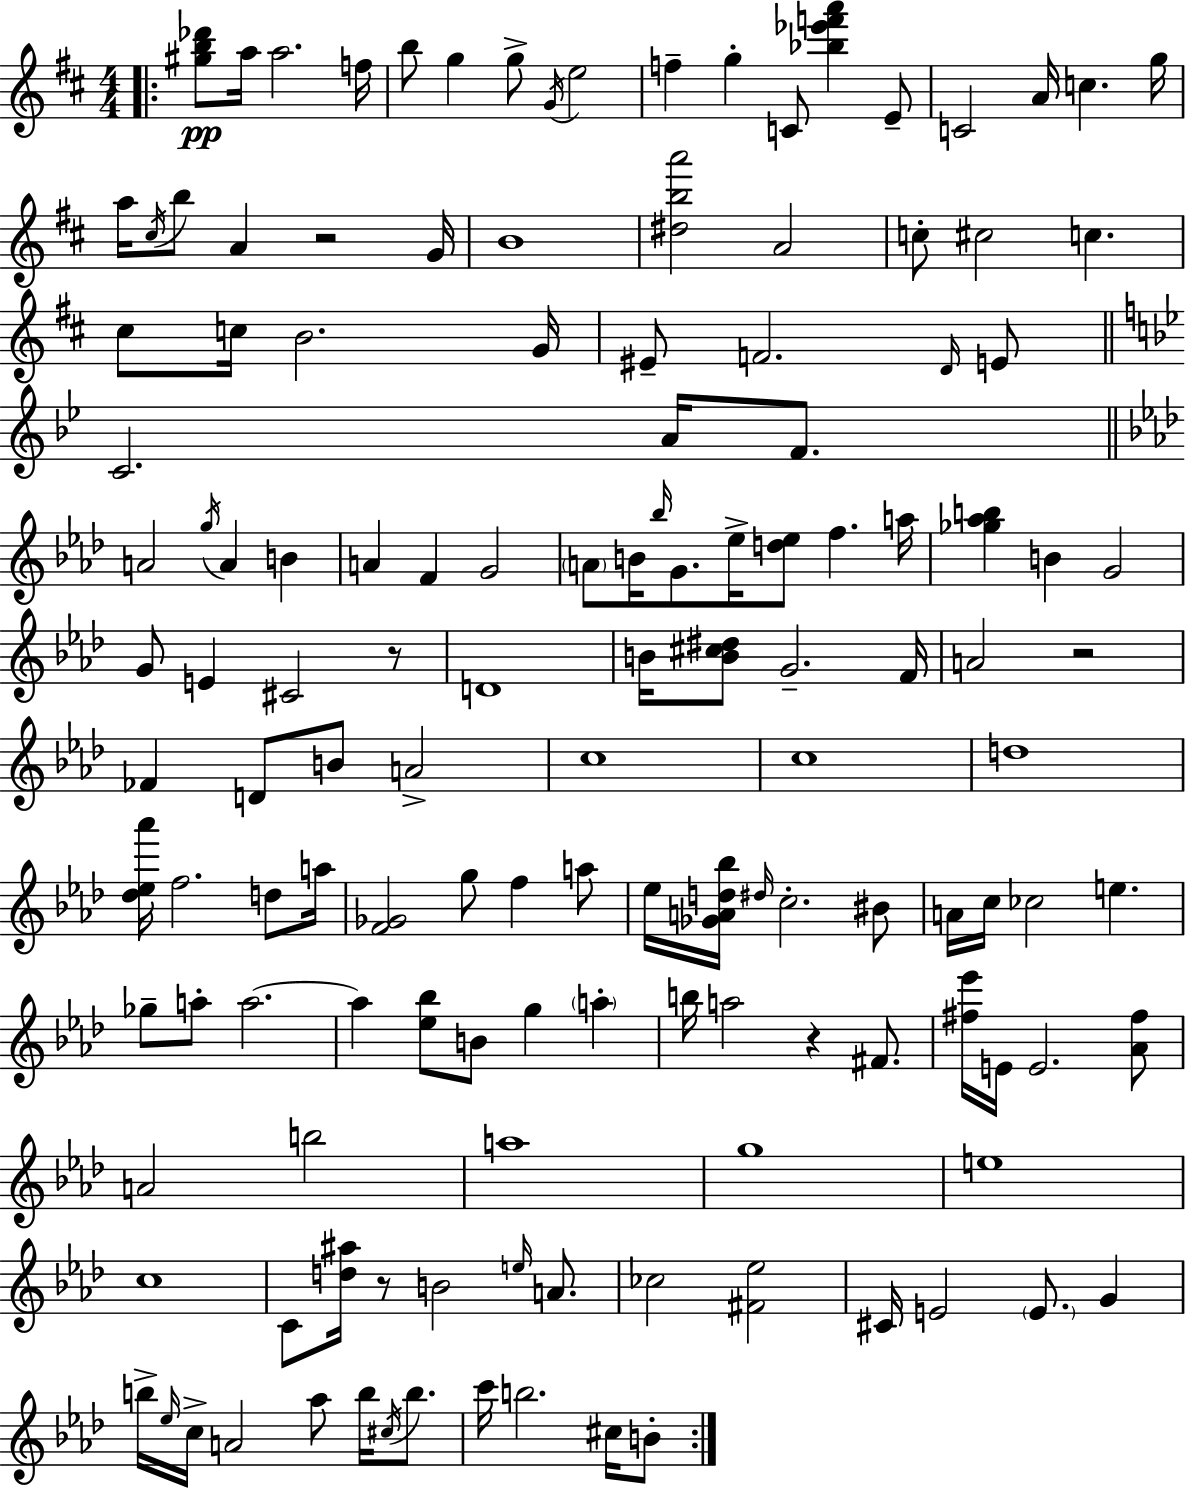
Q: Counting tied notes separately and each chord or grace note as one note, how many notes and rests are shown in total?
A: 140